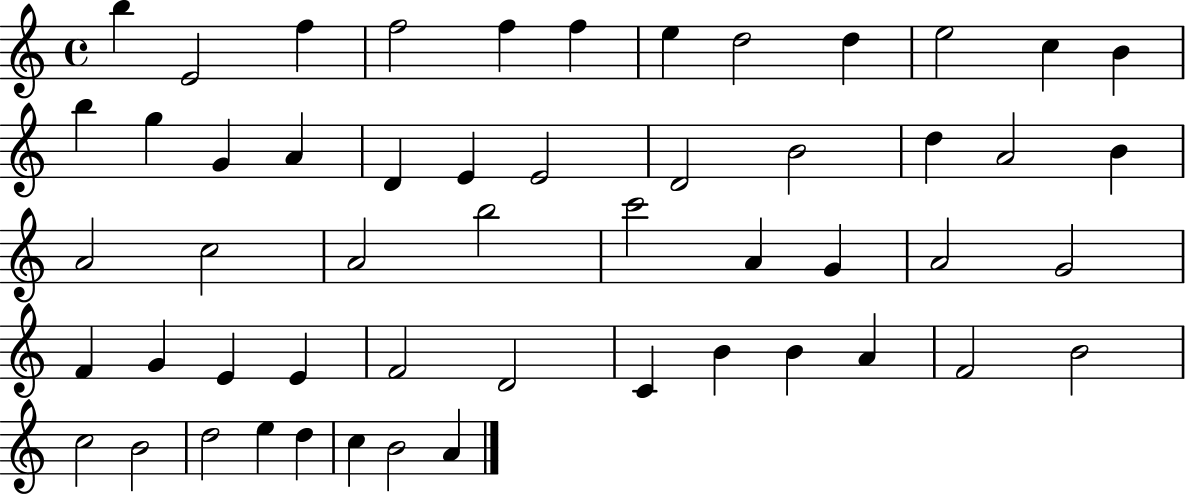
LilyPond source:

{
  \clef treble
  \time 4/4
  \defaultTimeSignature
  \key c \major
  b''4 e'2 f''4 | f''2 f''4 f''4 | e''4 d''2 d''4 | e''2 c''4 b'4 | \break b''4 g''4 g'4 a'4 | d'4 e'4 e'2 | d'2 b'2 | d''4 a'2 b'4 | \break a'2 c''2 | a'2 b''2 | c'''2 a'4 g'4 | a'2 g'2 | \break f'4 g'4 e'4 e'4 | f'2 d'2 | c'4 b'4 b'4 a'4 | f'2 b'2 | \break c''2 b'2 | d''2 e''4 d''4 | c''4 b'2 a'4 | \bar "|."
}